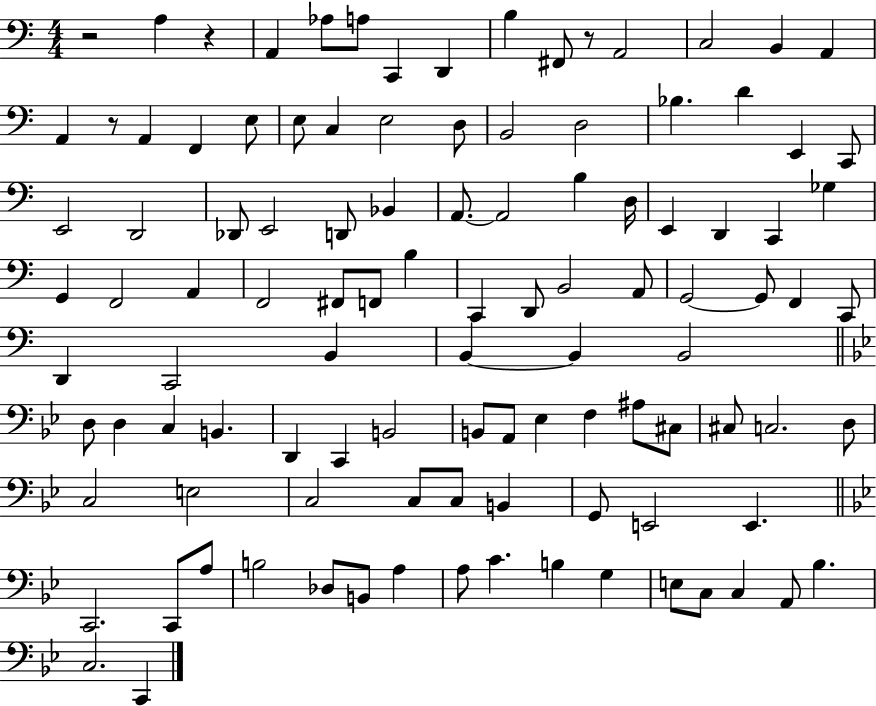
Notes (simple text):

R/h A3/q R/q A2/q Ab3/e A3/e C2/q D2/q B3/q F#2/e R/e A2/h C3/h B2/q A2/q A2/q R/e A2/q F2/q E3/e E3/e C3/q E3/h D3/e B2/h D3/h Bb3/q. D4/q E2/q C2/e E2/h D2/h Db2/e E2/h D2/e Bb2/q A2/e. A2/h B3/q D3/s E2/q D2/q C2/q Gb3/q G2/q F2/h A2/q F2/h F#2/e F2/e B3/q C2/q D2/e B2/h A2/e G2/h G2/e F2/q C2/e D2/q C2/h B2/q B2/q B2/q B2/h D3/e D3/q C3/q B2/q. D2/q C2/q B2/h B2/e A2/e Eb3/q F3/q A#3/e C#3/e C#3/e C3/h. D3/e C3/h E3/h C3/h C3/e C3/e B2/q G2/e E2/h E2/q. C2/h. C2/e A3/e B3/h Db3/e B2/e A3/q A3/e C4/q. B3/q G3/q E3/e C3/e C3/q A2/e Bb3/q. C3/h. C2/q